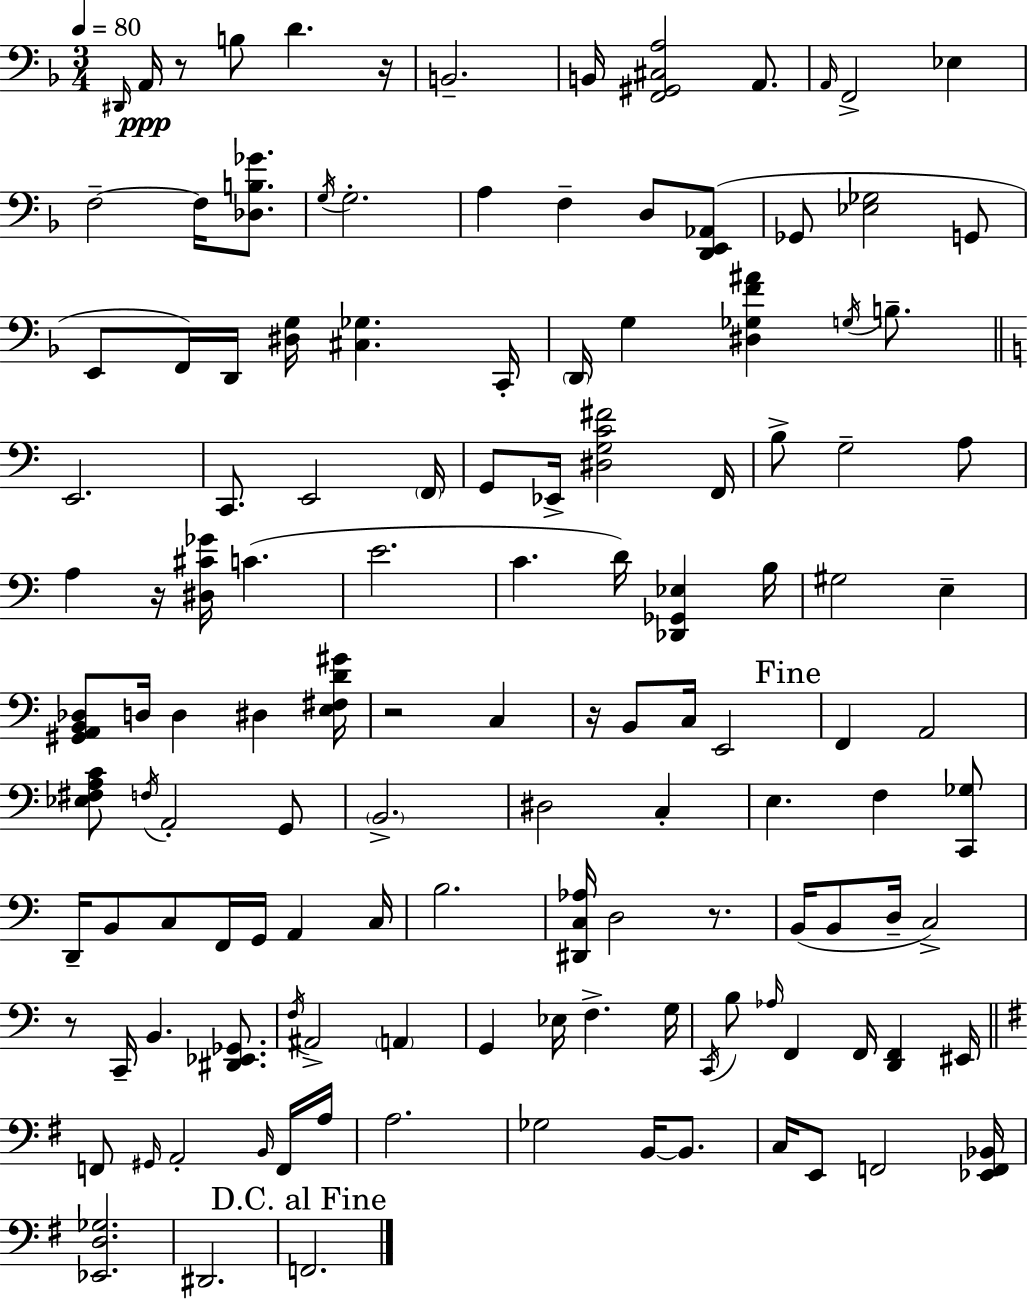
{D#2/s} A2/s R/e B3/e D4/q. R/s B2/h. B2/s [F2,G#2,C#3,A3]/h A2/e. {A2/s} F2/h Eb3/q F3/h F3/s [Db3,B3,Gb4]/e. {G3/s} G3/h. A3/q F3/q D3/e [D2,E2,Ab2]/e Gb2/e [Eb3,Gb3]/h G2/e E2/e F2/s D2/s [D#3,G3]/s [C#3,Gb3]/q. C2/s D2/s G3/q [D#3,Gb3,F4,A#4]/q {G3/s} B3/e. E2/h. C2/e. E2/h F2/s G2/e Eb2/s [D#3,G3,C4,F#4]/h F2/s B3/e G3/h A3/e A3/q R/s [D#3,C#4,Gb4]/s C4/q. E4/h. C4/q. D4/s [Db2,Gb2,Eb3]/q B3/s G#3/h E3/q [G#2,A2,B2,Db3]/e D3/s D3/q D#3/q [E3,F#3,D4,G#4]/s R/h C3/q R/s B2/e C3/s E2/h F2/q A2/h [Eb3,F#3,A3,C4]/e {F3/s} A2/h G2/e B2/h. D#3/h C3/q E3/q. F3/q [C2,Gb3]/e D2/s B2/e C3/e F2/s G2/s A2/q C3/s B3/h. [D#2,C3,Ab3]/s D3/h R/e. B2/s B2/e D3/s C3/h R/e C2/s B2/q. [D#2,Eb2,Gb2]/e. {F3/s} A#2/h A2/q G2/q Eb3/s F3/q. G3/s {C2/s} B3/e {Ab3/s} F2/q F2/s [D2,F2]/q E#2/s F2/e {G#2/s} A2/h {B2/s} F2/s A3/s A3/h. Gb3/h B2/s B2/e. C3/s E2/e F2/h [Eb2,F2,Bb2]/s [Eb2,D3,Gb3]/h. D#2/h. F2/h.